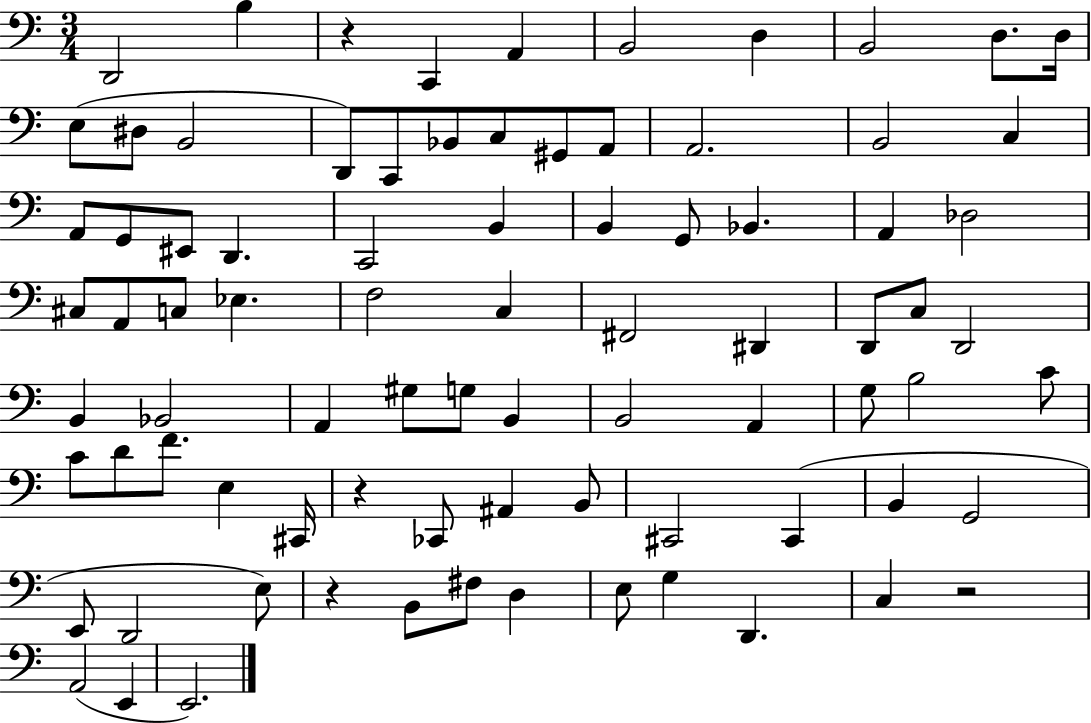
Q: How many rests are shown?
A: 4